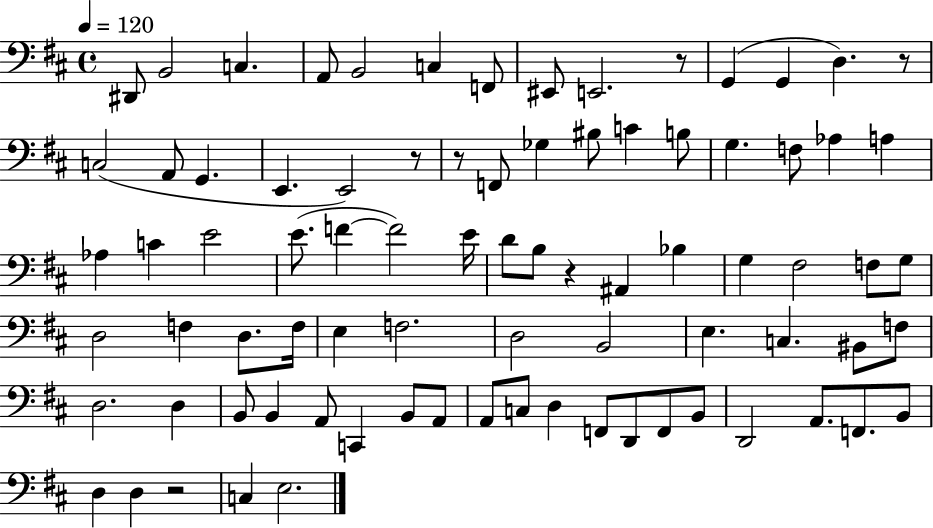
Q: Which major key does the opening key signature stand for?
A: D major